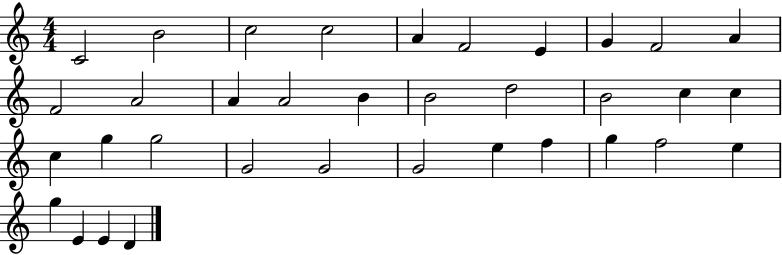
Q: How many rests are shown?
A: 0